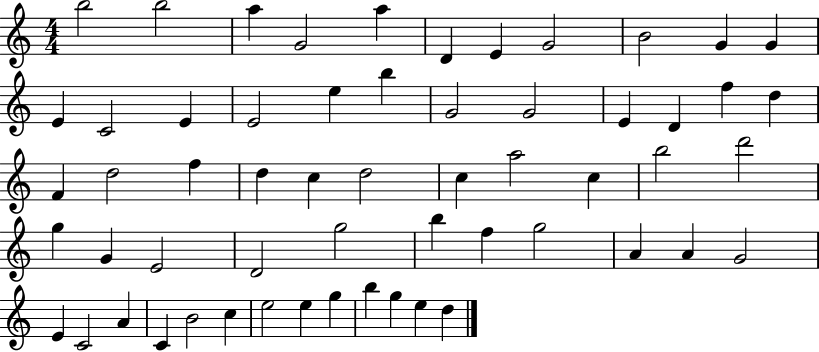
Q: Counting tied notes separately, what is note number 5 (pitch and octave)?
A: A5